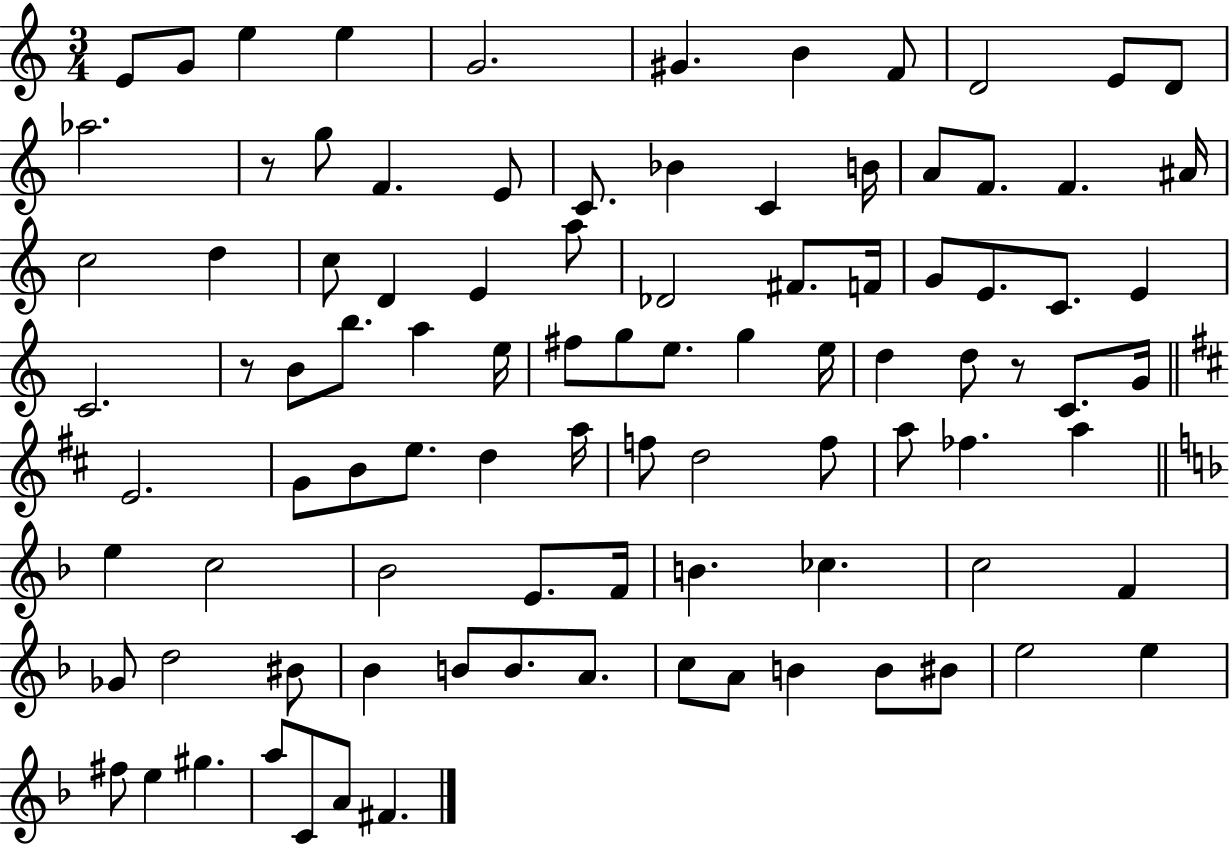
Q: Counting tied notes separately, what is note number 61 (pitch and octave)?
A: Fb5